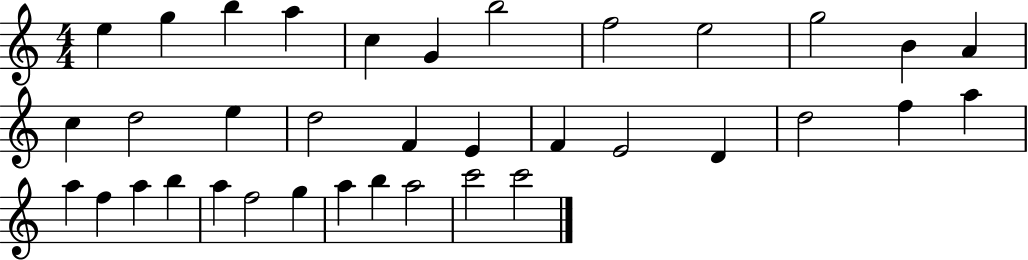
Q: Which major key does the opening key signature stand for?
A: C major